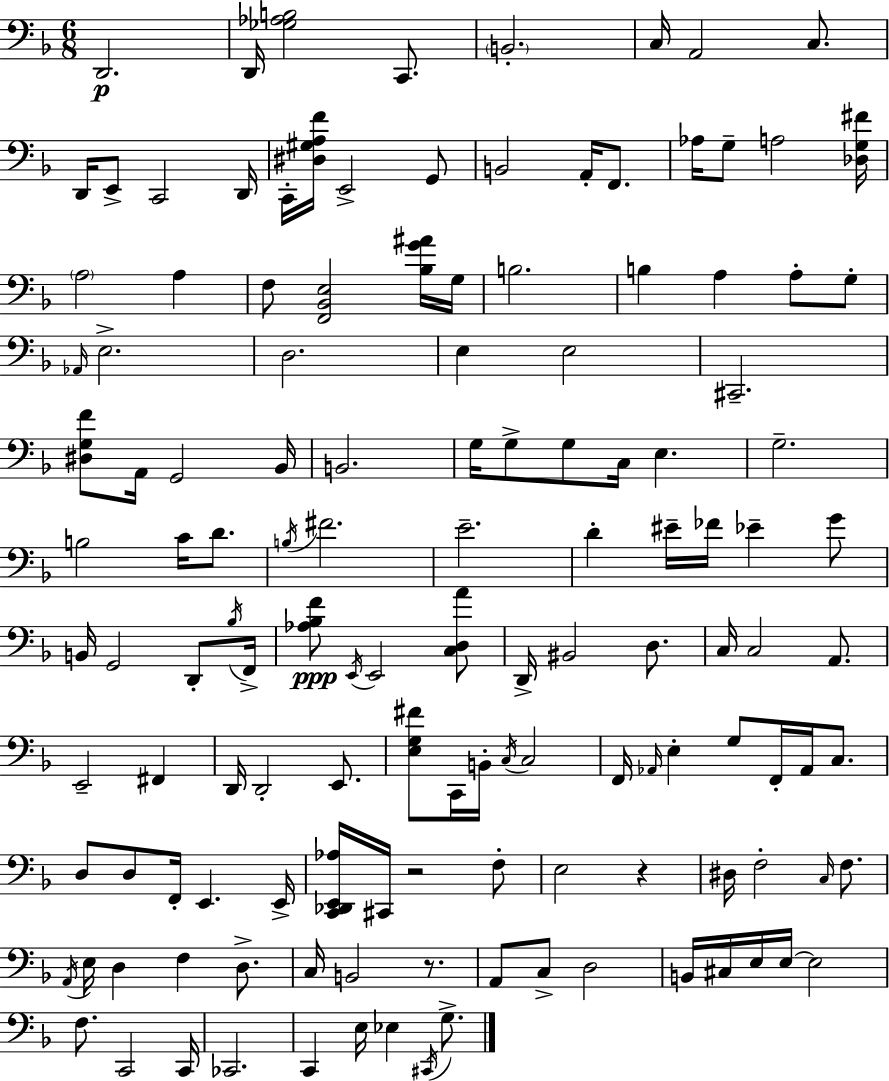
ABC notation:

X:1
T:
M:6/8
L:1/8
K:Dm clef=bass
!p!D,,6 | D,,/2 [_G,_A,=B,]4 C,,3/2 | .=B,,6 | C,/2 A,,4 C,3/2 |
D,,/2 !accent!E,, C,,4 D,,/2 | .C,,/2 [^D,^G,A,F]/2 !accent!E,,4 =G,, | =B,,4 .A,,/2 F,,3/2 | _A,/2 !tenuto!G, =A,4 [_D,G,^F]/2 |
A,4 A,2 | F, [F,,B,,E,]4 [B,G^A]/2 G,/2 | =B,6 | =B,2 A,2 .A, .G, |
{_A,,/2} !accent!E,6 | D,6 | E,2 E,4 | !tenuto!^C,,6 |
[^D,G,F] A,,/2 G,,4 B,,/2 | =B,,6 | G,/2 !accent!G, G, C,/2 E,3 | !tenuto!G,6 |
=B,4 C/2 D3/2 | {/=B,/2} ^F6 | !tenuto!E6 | .D2 !tenuto!^E/2 _F/2 !tenuto!_E2 G |
=B,,/2 G,,4 .D,, {/_B,/2} !accent!F,,/2 | !ppp![_A,B,F] {/E,,/2} E,,4 [C,D,=A] | !accent!D,,/2 ^B,,4 D,3/2 | C,/2 C,4 A,,3/2 |
!tenuto!E,,4 ^F,,2 | D,,/2 .D,,4 E,,3/2 | [E,G,^F] C,,/2 .=B,,/2 {/C,/2} C,4 | F,,/2 {_A,,/2} .E,2 G, .F,,/2 _A,,/2 C,3/2 |
D, D, .F,,/2 E,,3 !accent!E,,/2 | [C,,_D,,E,,_A,]/2 ^C,,/2 z4 .F, | E,4 z2 | ^D,/2 .F,4 {C,/2} F,3/2 |
{/A,,/2} E,/2 D,2 F,2 !accent!D,3/2 | C,/2 =B,,4 z3/2 | A,, !accent!C, D,4 | =B,,/2 ^C,/2 E,/2 E,/2- E,4 |
F,3/2 C,,4 C,,/2 | _C,,6 | C,,2 E,/2 _E,2 {/^C,,/2} !accent!G,3/2 |]